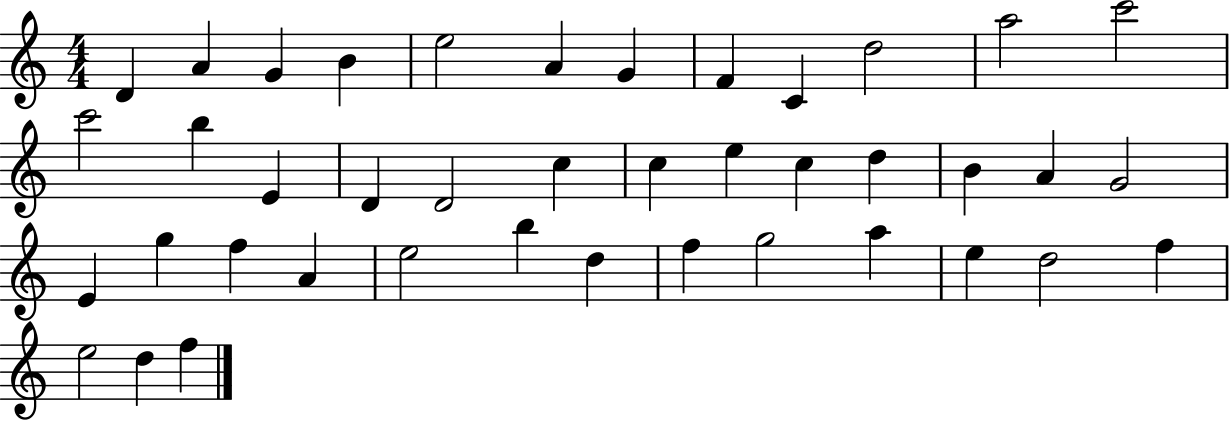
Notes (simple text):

D4/q A4/q G4/q B4/q E5/h A4/q G4/q F4/q C4/q D5/h A5/h C6/h C6/h B5/q E4/q D4/q D4/h C5/q C5/q E5/q C5/q D5/q B4/q A4/q G4/h E4/q G5/q F5/q A4/q E5/h B5/q D5/q F5/q G5/h A5/q E5/q D5/h F5/q E5/h D5/q F5/q